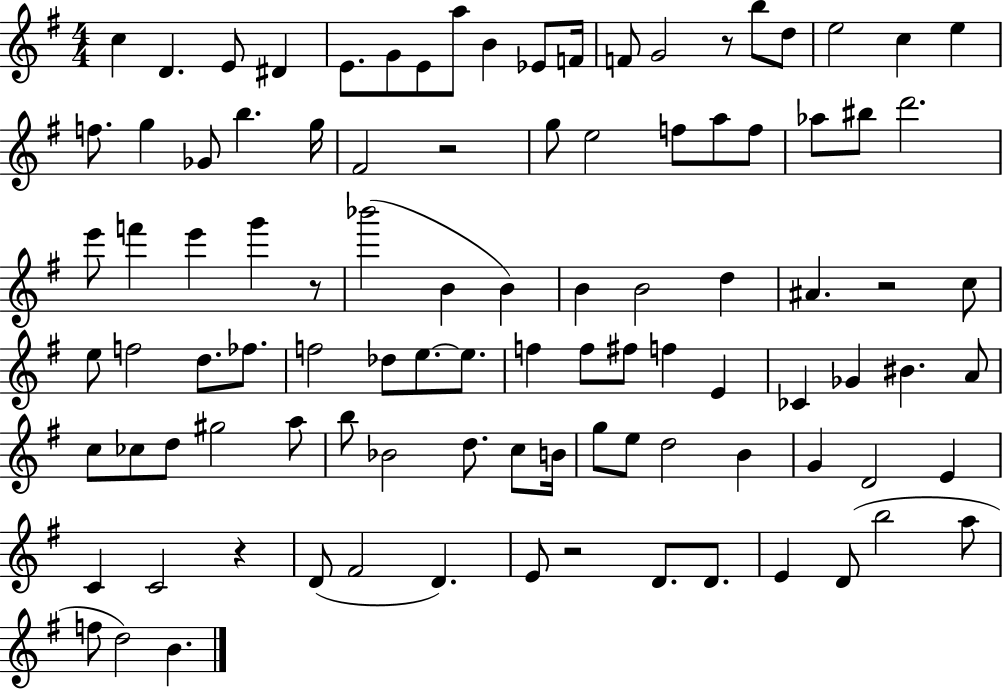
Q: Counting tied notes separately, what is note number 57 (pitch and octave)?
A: E4